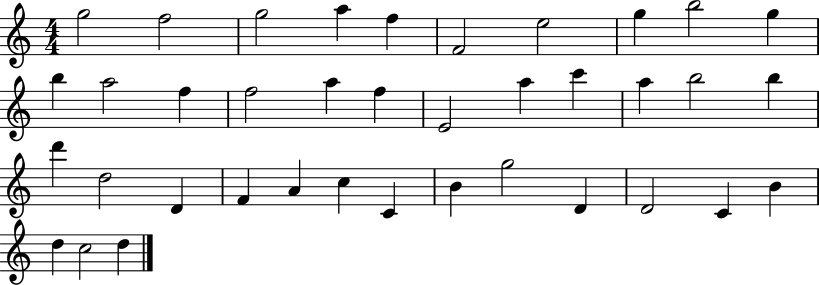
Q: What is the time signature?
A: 4/4